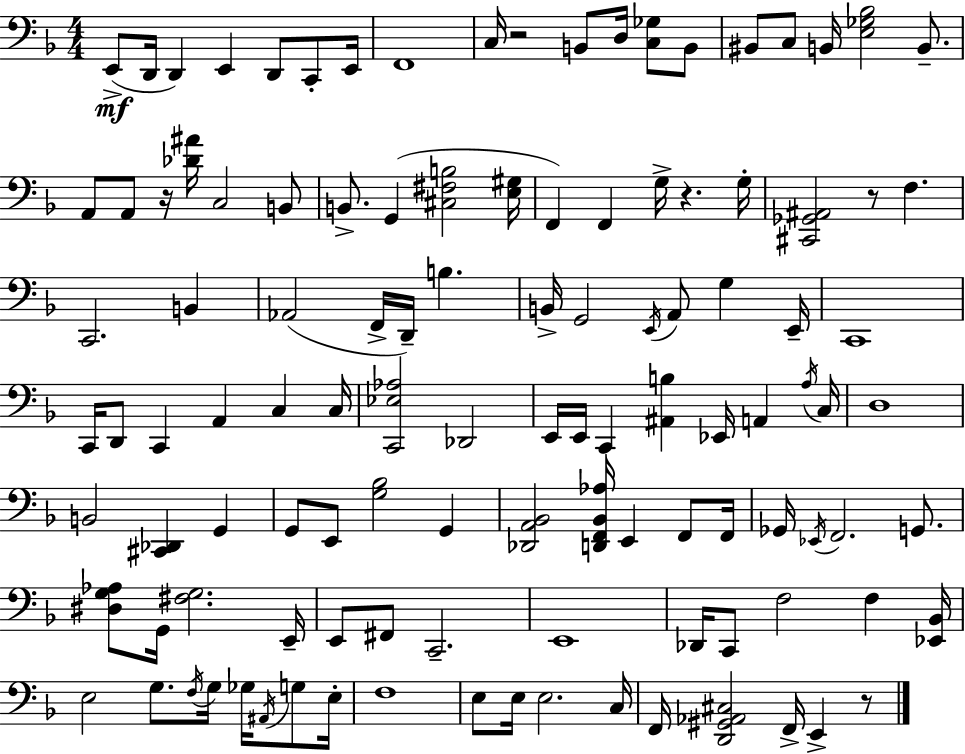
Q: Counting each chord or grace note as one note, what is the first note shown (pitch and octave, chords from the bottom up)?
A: E2